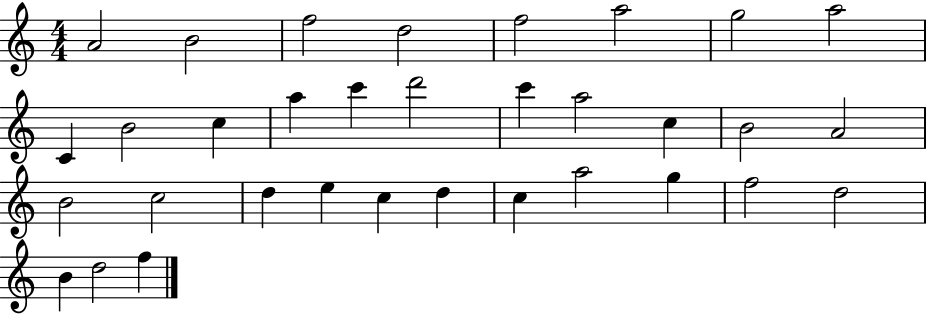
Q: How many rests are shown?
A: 0